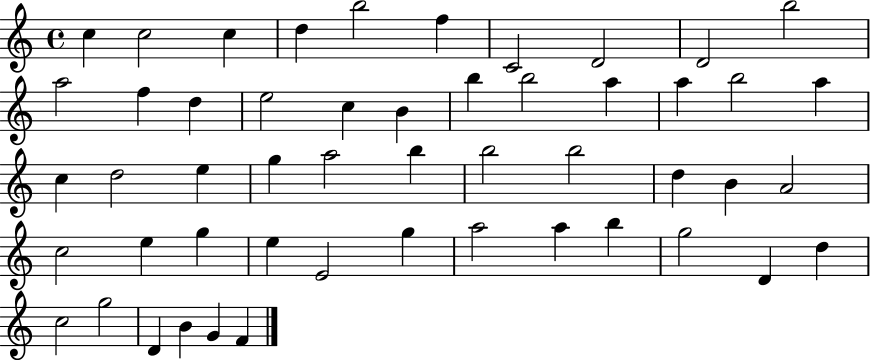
C5/q C5/h C5/q D5/q B5/h F5/q C4/h D4/h D4/h B5/h A5/h F5/q D5/q E5/h C5/q B4/q B5/q B5/h A5/q A5/q B5/h A5/q C5/q D5/h E5/q G5/q A5/h B5/q B5/h B5/h D5/q B4/q A4/h C5/h E5/q G5/q E5/q E4/h G5/q A5/h A5/q B5/q G5/h D4/q D5/q C5/h G5/h D4/q B4/q G4/q F4/q